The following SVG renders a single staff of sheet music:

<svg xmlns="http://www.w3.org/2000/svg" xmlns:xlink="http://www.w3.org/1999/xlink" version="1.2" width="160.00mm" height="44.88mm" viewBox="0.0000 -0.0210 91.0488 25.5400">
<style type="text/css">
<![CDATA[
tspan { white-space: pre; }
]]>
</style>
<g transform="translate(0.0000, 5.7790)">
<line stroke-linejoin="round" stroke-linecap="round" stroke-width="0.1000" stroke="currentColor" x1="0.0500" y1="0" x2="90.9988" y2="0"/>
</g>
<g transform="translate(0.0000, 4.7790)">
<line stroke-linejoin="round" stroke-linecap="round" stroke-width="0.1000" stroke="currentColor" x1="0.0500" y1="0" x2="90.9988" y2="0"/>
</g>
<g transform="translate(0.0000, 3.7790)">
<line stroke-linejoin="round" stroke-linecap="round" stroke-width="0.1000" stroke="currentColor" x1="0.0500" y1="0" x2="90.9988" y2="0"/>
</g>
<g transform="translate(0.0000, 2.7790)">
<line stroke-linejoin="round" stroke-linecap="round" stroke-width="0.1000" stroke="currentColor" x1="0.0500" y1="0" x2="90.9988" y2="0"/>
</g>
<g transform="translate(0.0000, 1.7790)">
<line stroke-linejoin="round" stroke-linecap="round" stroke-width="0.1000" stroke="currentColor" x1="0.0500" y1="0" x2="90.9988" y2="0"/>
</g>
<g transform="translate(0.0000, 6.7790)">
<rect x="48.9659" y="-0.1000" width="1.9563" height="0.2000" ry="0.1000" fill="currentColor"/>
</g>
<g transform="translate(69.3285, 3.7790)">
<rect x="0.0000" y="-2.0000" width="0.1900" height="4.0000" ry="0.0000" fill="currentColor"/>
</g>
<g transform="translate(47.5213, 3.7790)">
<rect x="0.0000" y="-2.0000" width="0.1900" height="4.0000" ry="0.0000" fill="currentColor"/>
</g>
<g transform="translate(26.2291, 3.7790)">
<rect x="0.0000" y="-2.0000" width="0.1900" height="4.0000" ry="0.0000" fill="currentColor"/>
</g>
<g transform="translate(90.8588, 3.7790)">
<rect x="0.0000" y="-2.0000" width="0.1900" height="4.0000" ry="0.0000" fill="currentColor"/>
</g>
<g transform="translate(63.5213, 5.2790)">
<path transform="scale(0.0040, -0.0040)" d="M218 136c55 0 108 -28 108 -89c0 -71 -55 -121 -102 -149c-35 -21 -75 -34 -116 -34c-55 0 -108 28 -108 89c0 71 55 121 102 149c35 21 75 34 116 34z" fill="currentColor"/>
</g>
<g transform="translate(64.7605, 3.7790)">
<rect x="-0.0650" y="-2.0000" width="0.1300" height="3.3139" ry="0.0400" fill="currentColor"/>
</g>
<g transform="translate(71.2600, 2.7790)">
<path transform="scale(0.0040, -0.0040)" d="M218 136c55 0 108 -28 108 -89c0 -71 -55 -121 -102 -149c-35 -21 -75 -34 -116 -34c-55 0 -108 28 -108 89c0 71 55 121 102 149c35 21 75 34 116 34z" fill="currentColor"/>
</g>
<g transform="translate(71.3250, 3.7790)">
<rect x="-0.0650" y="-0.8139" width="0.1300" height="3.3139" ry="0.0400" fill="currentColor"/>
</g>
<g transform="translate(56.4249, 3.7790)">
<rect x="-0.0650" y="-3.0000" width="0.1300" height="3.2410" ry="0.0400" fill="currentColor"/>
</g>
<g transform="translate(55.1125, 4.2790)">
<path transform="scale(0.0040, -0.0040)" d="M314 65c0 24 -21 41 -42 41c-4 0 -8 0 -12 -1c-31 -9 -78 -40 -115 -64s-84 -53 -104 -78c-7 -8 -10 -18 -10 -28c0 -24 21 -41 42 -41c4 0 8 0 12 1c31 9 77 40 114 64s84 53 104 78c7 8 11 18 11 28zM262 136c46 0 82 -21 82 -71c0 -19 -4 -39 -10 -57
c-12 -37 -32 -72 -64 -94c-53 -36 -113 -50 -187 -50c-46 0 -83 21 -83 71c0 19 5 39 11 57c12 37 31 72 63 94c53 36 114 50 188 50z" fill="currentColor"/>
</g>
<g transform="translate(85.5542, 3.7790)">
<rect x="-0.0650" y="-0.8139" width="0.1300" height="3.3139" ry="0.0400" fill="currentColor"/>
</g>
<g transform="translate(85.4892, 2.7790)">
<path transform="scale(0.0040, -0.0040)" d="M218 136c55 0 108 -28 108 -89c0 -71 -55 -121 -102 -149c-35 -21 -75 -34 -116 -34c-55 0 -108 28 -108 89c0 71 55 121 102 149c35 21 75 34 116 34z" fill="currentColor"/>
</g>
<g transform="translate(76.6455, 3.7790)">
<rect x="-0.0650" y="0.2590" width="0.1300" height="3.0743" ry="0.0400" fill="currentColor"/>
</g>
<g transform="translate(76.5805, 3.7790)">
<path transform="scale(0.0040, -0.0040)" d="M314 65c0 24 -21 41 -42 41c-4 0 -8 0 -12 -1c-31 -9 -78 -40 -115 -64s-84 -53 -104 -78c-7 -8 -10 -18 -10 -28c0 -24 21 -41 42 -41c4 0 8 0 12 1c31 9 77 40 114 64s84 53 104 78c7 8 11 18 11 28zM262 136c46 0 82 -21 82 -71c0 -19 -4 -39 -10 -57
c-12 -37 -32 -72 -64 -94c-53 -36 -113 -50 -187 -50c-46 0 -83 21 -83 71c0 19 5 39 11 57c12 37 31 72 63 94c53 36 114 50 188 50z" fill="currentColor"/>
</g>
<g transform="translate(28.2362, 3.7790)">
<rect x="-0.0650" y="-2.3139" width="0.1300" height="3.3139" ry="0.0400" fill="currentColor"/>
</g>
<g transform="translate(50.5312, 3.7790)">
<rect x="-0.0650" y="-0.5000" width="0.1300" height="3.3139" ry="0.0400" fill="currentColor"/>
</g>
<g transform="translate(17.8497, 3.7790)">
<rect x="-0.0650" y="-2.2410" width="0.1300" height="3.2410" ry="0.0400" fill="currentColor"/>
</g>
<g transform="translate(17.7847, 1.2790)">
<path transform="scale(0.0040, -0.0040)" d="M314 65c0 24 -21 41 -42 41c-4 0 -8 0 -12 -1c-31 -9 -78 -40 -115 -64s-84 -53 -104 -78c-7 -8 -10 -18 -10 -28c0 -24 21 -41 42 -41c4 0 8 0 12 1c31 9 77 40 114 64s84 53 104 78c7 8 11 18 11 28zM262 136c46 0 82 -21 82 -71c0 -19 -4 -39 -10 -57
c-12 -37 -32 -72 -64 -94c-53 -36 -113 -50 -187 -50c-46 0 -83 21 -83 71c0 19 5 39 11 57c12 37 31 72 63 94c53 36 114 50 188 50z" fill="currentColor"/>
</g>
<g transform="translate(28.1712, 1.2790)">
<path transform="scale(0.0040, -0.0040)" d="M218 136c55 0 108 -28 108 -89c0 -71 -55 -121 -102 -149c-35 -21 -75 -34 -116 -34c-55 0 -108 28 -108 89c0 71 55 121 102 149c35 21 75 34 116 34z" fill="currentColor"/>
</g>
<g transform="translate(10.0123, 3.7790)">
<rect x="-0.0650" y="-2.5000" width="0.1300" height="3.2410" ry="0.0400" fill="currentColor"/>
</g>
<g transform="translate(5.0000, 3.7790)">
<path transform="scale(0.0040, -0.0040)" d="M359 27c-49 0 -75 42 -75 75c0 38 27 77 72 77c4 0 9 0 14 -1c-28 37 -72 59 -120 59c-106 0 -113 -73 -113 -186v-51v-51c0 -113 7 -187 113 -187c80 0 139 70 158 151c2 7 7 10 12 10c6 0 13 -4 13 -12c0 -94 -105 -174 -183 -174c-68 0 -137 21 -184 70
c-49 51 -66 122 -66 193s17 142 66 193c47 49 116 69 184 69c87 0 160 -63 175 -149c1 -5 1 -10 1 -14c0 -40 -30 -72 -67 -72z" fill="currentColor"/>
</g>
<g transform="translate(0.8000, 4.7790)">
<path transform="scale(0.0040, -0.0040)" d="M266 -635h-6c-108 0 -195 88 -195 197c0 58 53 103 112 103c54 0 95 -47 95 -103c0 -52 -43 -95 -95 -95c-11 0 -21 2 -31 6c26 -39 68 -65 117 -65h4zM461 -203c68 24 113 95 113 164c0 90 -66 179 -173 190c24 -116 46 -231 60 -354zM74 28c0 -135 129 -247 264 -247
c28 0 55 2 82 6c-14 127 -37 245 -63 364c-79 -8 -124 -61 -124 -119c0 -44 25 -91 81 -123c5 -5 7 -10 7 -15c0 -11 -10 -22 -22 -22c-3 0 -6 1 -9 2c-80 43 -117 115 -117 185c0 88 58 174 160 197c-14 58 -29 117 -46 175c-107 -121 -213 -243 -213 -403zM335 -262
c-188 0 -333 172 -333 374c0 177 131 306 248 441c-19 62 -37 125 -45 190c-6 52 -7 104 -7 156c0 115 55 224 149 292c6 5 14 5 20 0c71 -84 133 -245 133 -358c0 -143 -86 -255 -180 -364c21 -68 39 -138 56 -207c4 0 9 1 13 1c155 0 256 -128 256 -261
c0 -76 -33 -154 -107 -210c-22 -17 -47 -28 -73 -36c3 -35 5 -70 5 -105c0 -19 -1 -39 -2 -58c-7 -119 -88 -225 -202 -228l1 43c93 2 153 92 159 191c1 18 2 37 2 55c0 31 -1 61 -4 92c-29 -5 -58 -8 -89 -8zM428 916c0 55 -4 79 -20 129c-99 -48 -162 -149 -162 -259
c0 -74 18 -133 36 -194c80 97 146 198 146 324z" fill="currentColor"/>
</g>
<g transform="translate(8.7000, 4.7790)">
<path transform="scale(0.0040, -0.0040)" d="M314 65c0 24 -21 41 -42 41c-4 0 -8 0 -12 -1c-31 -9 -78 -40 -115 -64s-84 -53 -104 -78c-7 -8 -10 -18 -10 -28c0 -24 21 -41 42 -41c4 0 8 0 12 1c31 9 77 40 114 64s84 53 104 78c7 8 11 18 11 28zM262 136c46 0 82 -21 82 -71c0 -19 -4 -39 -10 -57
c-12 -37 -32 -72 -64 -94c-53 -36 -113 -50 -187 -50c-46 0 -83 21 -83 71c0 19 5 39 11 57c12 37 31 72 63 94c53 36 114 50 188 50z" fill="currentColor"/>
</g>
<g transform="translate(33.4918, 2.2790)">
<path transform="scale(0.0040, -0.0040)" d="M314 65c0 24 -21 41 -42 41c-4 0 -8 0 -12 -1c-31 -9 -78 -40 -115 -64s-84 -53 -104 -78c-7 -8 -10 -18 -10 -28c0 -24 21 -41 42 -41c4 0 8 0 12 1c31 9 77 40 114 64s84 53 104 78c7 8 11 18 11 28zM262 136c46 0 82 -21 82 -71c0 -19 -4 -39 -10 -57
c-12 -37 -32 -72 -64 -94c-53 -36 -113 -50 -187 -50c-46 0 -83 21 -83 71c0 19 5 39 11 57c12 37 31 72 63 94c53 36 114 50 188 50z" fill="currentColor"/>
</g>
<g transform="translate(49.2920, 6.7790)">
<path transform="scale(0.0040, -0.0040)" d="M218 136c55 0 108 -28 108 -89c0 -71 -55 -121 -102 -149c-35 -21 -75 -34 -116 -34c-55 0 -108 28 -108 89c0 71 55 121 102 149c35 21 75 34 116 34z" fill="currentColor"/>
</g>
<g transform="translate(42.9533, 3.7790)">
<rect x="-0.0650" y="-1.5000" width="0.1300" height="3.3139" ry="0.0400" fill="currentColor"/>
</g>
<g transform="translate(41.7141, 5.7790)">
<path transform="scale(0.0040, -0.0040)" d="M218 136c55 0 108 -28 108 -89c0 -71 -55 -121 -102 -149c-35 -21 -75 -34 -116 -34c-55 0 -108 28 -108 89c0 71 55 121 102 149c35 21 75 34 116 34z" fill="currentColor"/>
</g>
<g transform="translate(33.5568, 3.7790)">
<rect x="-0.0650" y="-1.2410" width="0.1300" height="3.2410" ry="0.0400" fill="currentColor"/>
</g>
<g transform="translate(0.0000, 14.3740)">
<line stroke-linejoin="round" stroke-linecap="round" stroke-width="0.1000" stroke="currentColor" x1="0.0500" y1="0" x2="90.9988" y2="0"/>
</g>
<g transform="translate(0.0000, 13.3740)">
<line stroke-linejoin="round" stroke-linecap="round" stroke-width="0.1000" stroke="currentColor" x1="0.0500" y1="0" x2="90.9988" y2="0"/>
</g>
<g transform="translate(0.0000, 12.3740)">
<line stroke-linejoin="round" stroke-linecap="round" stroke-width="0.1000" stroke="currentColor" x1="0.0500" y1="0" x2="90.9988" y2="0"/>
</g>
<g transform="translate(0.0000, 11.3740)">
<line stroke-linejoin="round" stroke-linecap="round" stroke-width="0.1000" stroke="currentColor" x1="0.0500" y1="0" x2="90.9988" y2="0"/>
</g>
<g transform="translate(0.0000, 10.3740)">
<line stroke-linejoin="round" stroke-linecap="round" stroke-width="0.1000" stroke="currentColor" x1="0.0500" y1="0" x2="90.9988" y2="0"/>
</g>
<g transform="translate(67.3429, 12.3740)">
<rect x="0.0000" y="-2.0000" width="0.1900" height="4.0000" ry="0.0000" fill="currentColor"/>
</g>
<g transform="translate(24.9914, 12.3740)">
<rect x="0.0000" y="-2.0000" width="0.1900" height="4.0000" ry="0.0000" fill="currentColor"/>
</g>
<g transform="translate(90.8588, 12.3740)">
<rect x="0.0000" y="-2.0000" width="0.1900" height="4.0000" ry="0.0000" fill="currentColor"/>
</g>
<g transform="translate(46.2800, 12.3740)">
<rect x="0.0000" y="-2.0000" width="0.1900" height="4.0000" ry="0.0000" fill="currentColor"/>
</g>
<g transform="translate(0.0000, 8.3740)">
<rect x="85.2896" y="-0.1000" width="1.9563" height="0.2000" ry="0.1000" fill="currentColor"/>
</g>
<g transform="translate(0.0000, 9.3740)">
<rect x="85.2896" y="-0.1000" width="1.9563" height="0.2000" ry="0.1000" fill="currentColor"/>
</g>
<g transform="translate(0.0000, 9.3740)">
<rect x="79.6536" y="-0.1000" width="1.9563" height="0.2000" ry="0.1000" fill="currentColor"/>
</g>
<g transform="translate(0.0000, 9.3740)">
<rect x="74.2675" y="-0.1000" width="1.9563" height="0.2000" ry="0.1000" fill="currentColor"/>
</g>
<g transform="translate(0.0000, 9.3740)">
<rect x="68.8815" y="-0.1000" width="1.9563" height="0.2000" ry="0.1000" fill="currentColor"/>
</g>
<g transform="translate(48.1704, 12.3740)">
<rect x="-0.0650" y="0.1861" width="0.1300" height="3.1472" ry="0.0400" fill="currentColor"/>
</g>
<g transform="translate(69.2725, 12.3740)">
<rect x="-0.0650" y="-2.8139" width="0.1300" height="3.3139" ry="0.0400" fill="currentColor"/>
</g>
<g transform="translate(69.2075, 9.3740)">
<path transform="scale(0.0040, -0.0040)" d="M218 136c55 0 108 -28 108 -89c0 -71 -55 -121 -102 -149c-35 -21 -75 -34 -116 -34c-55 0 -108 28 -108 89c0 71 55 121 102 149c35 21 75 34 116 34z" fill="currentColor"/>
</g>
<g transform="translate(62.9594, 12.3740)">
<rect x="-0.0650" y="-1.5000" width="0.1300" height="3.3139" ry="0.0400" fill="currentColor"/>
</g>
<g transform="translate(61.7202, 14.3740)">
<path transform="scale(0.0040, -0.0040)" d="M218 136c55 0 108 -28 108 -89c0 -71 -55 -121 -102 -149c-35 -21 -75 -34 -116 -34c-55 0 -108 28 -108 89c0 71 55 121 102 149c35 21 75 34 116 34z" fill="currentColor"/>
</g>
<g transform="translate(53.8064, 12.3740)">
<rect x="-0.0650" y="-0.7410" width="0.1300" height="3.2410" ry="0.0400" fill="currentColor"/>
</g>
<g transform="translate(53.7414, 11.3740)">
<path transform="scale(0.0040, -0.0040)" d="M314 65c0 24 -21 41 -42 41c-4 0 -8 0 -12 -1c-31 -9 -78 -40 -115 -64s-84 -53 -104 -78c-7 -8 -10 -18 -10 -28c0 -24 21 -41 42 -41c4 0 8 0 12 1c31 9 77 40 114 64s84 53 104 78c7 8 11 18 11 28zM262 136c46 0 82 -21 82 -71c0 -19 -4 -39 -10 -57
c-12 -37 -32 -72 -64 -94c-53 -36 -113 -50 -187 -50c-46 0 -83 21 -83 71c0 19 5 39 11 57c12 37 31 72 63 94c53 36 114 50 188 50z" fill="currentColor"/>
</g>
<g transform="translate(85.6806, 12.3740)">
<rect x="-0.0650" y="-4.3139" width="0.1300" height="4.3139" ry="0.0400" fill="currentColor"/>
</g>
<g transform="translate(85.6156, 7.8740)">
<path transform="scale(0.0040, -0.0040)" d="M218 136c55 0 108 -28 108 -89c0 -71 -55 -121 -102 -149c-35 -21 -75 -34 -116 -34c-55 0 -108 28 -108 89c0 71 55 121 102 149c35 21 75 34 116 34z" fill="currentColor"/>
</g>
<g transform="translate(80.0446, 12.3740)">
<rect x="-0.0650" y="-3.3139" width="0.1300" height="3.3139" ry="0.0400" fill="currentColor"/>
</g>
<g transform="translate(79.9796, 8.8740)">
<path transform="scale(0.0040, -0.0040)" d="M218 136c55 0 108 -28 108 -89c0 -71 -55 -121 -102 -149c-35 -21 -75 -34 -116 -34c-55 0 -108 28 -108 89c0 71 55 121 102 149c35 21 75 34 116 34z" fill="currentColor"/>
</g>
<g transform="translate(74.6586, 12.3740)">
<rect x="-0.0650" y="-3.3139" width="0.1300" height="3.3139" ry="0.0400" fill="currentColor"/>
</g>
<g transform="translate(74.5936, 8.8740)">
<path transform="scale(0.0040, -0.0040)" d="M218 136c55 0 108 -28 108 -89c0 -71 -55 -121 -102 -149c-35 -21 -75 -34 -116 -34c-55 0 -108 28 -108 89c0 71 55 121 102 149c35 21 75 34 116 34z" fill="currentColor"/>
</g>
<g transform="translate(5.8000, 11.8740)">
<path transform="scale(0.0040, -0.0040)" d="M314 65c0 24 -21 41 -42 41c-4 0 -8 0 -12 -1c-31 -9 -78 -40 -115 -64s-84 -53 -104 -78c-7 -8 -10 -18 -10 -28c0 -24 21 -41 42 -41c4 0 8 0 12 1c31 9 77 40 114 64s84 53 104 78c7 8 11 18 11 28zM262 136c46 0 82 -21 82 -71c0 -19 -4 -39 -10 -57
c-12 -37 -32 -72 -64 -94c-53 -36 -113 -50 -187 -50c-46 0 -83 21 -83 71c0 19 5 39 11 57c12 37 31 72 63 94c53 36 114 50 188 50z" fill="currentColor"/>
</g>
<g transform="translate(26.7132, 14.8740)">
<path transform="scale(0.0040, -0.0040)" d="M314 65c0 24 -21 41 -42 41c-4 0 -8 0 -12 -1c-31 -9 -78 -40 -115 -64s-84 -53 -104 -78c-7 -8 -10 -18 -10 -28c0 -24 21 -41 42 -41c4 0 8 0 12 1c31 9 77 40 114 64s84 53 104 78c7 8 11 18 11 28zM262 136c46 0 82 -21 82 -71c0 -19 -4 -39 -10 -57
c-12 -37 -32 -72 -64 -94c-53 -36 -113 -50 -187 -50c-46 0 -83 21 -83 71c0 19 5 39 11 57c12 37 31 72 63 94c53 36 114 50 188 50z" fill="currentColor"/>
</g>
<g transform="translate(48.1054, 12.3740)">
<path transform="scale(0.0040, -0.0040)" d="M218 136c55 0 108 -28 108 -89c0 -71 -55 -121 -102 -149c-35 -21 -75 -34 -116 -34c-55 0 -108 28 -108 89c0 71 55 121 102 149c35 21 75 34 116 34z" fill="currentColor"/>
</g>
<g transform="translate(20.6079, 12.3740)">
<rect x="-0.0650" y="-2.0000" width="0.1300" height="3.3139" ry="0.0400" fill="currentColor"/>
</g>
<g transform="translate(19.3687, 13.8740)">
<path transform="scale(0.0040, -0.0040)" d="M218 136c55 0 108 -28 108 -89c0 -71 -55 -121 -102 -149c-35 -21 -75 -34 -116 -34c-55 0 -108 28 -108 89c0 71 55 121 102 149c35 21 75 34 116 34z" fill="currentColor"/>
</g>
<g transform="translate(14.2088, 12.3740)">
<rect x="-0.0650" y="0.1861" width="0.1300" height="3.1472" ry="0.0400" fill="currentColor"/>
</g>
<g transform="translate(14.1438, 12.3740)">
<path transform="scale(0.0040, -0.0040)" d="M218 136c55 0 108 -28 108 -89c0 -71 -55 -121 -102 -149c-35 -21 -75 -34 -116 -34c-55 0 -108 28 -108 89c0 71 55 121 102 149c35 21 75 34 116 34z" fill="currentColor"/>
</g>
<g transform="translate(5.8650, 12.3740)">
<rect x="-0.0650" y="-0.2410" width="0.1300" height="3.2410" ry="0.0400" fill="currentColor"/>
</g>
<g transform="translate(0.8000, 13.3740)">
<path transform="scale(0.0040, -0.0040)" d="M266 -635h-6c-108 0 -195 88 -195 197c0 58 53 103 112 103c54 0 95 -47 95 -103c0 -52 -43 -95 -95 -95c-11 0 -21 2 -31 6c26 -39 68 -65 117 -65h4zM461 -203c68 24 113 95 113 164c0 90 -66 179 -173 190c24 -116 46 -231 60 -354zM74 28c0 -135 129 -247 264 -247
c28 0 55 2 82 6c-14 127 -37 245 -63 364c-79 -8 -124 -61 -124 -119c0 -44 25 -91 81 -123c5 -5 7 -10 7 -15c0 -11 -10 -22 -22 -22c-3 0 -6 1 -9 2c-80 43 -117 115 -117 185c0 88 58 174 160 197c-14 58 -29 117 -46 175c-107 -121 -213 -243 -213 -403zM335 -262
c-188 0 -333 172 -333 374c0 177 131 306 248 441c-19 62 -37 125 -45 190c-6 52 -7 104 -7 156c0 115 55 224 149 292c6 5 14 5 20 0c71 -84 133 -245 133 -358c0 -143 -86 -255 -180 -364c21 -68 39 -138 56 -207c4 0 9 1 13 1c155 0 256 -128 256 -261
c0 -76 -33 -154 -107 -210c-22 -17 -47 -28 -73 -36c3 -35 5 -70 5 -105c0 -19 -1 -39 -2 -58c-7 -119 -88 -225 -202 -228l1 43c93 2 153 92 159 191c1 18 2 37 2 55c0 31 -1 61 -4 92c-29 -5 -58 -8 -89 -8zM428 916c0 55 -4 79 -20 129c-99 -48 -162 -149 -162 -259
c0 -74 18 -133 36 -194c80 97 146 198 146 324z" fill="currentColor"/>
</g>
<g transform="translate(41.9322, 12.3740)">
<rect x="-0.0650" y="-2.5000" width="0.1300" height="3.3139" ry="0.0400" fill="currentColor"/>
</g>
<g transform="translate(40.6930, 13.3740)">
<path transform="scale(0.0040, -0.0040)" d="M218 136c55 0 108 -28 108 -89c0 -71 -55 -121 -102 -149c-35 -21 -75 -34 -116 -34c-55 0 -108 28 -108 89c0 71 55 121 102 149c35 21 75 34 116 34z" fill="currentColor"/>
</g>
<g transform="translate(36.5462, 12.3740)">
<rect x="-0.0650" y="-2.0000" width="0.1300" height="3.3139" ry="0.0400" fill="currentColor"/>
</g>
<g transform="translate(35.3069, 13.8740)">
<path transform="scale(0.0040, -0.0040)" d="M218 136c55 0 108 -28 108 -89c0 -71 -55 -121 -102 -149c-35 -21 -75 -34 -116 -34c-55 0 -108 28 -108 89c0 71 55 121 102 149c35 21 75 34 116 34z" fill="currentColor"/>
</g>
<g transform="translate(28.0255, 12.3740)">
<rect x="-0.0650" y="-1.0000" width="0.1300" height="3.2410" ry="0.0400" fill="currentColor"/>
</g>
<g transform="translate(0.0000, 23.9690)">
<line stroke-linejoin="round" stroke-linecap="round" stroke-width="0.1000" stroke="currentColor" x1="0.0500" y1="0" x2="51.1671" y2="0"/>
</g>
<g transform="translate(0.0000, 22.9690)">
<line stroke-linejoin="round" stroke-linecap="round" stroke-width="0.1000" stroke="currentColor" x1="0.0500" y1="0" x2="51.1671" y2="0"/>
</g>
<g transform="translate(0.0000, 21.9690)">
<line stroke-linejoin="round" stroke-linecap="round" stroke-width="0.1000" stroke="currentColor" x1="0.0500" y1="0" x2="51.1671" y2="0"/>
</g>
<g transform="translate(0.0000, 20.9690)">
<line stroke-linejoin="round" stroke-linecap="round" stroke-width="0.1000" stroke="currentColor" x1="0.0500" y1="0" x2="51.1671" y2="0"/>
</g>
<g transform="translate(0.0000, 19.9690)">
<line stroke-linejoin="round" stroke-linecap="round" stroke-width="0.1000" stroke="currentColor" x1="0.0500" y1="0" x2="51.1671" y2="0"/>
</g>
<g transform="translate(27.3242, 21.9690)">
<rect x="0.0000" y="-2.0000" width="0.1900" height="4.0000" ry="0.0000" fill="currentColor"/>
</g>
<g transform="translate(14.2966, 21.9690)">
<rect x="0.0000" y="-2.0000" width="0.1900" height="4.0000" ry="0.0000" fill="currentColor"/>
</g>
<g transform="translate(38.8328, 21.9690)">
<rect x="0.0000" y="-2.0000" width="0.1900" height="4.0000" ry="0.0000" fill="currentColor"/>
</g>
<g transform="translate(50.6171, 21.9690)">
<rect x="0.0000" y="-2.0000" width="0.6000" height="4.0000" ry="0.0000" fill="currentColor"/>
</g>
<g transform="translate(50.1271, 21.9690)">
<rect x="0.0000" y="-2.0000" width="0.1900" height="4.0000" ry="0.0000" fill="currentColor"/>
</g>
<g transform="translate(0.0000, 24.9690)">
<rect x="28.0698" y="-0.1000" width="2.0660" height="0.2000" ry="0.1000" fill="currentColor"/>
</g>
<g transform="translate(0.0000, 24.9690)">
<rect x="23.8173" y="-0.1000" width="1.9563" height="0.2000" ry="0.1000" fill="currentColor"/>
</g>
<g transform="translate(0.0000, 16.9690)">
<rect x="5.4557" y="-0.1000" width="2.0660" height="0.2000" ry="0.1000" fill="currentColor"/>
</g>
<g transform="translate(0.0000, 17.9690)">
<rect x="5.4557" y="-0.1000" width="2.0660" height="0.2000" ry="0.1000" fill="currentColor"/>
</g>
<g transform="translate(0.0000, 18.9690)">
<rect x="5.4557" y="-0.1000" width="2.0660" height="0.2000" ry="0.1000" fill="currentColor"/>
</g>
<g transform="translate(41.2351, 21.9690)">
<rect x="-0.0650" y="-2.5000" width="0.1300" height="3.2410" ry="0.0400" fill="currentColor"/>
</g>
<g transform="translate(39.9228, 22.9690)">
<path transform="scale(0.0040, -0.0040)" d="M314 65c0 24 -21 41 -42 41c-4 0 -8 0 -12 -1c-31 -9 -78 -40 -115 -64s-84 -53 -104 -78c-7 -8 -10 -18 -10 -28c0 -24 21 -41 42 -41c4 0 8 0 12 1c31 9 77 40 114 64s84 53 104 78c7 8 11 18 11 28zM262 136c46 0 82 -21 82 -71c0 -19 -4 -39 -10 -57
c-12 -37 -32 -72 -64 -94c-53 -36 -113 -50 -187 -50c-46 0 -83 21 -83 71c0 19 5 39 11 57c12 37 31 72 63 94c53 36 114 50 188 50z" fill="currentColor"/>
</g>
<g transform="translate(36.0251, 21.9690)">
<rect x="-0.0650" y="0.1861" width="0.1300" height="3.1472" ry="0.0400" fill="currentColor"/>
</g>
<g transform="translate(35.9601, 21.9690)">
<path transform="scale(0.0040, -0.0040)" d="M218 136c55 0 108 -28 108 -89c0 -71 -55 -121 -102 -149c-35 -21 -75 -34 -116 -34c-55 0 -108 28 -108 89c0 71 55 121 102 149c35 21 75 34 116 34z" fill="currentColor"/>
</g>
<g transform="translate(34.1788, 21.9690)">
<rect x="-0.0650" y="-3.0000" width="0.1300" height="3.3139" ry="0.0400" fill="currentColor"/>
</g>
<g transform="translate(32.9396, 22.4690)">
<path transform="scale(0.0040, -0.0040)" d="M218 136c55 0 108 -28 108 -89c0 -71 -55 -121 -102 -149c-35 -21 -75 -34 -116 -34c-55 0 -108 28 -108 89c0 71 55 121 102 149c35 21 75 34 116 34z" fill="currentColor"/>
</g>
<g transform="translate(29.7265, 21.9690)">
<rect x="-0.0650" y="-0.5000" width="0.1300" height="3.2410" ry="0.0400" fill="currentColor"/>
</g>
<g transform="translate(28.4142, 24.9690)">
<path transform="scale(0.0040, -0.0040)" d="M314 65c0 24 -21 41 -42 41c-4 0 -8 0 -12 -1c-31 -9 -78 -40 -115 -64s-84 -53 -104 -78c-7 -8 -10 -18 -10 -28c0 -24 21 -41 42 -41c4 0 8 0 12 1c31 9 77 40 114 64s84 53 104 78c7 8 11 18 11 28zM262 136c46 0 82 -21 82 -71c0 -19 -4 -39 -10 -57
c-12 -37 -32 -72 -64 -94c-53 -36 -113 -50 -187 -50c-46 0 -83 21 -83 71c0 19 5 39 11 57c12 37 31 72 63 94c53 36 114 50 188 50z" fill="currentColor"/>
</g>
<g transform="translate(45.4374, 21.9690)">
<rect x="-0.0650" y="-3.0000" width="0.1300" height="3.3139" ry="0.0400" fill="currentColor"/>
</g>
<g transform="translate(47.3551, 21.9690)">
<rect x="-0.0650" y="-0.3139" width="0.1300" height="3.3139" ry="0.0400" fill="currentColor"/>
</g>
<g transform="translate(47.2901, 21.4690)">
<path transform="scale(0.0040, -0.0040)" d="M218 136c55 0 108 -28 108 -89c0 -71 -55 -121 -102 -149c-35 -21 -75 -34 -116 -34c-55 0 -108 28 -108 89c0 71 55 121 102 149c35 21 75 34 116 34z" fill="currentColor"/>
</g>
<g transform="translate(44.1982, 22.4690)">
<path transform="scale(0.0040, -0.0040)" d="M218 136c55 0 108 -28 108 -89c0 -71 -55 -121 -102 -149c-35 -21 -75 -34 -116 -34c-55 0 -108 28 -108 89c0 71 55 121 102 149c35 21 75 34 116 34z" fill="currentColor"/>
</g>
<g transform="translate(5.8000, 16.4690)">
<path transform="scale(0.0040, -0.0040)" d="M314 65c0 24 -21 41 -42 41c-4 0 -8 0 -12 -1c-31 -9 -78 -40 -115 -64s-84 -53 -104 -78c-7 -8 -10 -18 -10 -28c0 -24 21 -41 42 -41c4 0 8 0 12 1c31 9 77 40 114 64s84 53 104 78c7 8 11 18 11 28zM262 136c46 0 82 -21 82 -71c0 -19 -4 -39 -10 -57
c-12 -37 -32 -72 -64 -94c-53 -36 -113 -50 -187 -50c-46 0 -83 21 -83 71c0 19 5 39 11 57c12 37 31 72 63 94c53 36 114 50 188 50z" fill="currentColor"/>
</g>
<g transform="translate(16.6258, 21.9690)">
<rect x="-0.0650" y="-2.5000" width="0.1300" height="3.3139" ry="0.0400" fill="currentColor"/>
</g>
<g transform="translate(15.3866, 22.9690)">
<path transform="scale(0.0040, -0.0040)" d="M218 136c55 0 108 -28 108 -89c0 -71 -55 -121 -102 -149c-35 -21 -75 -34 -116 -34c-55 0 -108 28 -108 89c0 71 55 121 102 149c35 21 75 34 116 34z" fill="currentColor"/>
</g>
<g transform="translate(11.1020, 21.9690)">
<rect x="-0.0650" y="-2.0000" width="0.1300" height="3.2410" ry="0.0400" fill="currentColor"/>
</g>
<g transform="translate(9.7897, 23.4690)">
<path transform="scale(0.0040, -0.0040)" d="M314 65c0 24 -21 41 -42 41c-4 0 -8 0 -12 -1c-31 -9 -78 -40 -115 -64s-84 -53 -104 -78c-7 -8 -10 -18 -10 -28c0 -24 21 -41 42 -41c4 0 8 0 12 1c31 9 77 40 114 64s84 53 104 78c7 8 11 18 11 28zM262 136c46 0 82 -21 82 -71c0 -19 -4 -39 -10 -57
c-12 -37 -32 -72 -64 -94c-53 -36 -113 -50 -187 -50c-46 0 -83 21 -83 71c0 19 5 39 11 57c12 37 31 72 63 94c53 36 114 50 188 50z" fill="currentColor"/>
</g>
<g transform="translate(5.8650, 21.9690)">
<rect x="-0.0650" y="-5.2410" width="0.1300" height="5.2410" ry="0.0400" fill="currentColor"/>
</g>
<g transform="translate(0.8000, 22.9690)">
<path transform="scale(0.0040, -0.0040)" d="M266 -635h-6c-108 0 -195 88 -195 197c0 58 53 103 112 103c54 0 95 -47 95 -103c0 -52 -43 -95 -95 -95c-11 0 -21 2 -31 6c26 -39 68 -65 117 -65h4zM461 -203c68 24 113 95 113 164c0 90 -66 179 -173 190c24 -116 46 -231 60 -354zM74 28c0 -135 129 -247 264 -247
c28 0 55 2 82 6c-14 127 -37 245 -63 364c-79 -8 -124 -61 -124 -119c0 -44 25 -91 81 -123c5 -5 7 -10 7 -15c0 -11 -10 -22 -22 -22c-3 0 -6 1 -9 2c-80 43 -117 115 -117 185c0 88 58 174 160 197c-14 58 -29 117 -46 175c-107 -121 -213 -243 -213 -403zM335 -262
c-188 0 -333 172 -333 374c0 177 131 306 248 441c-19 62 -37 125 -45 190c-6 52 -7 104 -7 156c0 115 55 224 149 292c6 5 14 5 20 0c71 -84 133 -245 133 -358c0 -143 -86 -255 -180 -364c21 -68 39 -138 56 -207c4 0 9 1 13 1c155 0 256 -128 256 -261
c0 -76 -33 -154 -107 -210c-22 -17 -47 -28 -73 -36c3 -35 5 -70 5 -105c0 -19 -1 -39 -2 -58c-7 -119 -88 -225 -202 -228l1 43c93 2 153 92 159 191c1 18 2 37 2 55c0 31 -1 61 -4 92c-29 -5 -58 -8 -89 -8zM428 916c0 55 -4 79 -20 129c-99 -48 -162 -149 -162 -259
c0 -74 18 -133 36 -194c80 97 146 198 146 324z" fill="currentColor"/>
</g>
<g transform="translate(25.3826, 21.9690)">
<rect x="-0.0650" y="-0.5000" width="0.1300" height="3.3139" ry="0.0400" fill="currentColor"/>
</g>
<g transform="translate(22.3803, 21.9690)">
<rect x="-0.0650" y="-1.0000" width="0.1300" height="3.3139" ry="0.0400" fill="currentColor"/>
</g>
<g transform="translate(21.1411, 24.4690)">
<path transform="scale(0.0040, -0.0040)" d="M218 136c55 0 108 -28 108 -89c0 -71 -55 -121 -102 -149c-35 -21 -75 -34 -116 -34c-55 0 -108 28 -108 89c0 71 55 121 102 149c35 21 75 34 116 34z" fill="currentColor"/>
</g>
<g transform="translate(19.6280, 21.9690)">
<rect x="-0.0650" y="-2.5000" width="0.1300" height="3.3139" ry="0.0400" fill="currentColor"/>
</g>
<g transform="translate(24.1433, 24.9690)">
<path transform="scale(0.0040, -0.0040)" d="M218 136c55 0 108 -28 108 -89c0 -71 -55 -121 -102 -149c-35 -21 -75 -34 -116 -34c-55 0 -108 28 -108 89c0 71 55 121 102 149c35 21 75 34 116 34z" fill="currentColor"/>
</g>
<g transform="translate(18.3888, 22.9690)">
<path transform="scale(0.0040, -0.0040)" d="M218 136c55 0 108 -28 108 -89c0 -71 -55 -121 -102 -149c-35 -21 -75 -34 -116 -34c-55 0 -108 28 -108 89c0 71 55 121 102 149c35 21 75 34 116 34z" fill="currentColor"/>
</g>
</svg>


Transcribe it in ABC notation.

X:1
T:
M:C
L:1/8
K:C
G4 g4 | g2 e4 E2 | C2 A4 F2 | d2 B4 d2 |
c4 B2 F2 | D4 F2 G2 | B2 d4 E2 | a2 b2 b2 d'2 |
f'4 F4 | G2 G2 D2 C2 | C4 A2 B2 | G4 A2 c2 |]